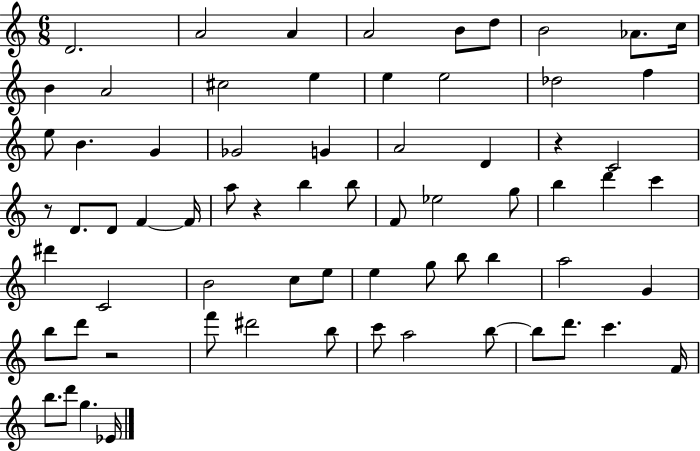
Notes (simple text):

D4/h. A4/h A4/q A4/h B4/e D5/e B4/h Ab4/e. C5/s B4/q A4/h C#5/h E5/q E5/q E5/h Db5/h F5/q E5/e B4/q. G4/q Gb4/h G4/q A4/h D4/q R/q C4/h R/e D4/e. D4/e F4/q F4/s A5/e R/q B5/q B5/e F4/e Eb5/h G5/e B5/q D6/q C6/q D#6/q C4/h B4/h C5/e E5/e E5/q G5/e B5/e B5/q A5/h G4/q B5/e D6/e R/h F6/e D#6/h B5/e C6/e A5/h B5/e B5/e D6/e. C6/q. F4/s B5/e. D6/e G5/q. Eb4/s